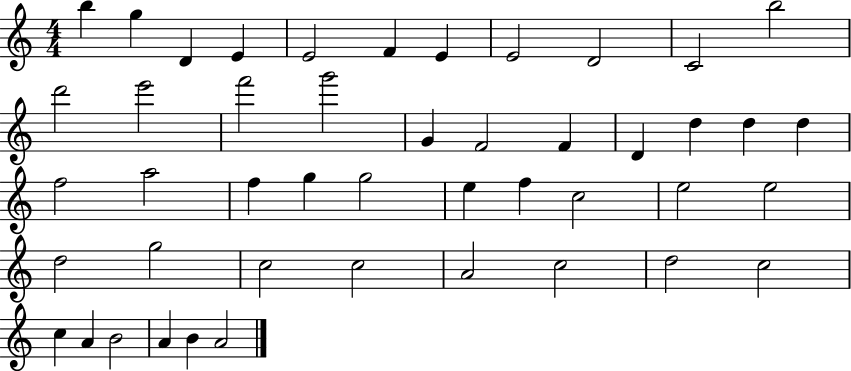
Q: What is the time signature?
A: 4/4